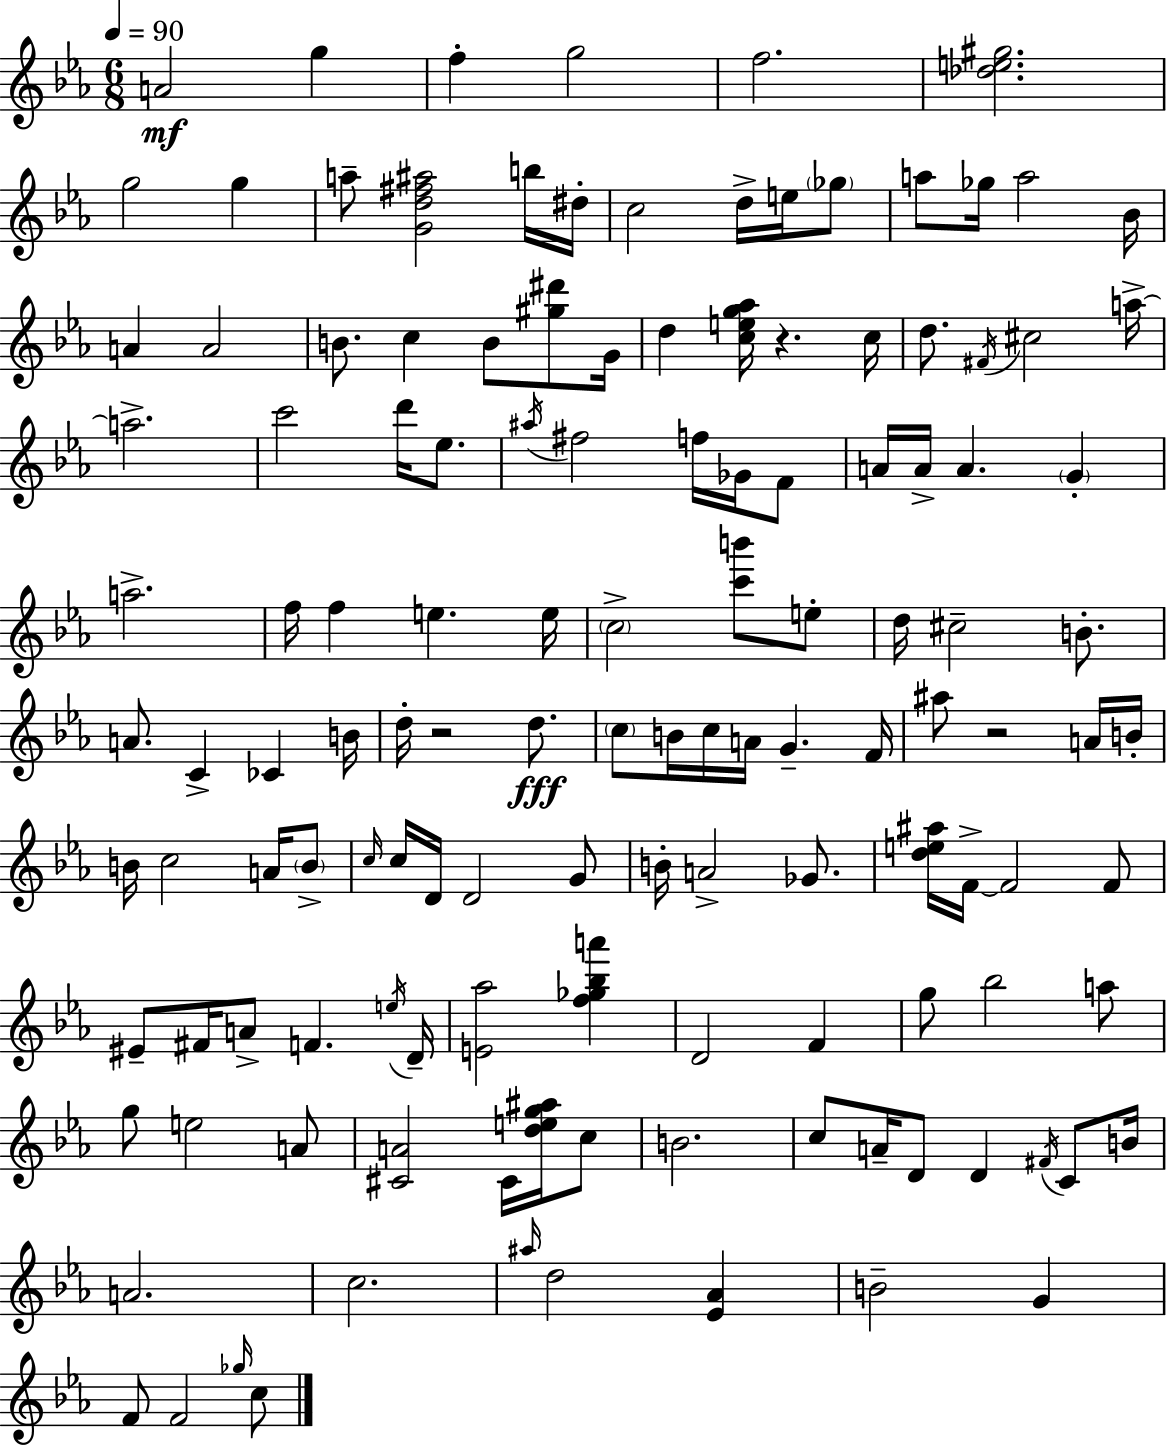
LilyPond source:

{
  \clef treble
  \numericTimeSignature
  \time 6/8
  \key c \minor
  \tempo 4 = 90
  a'2\mf g''4 | f''4-. g''2 | f''2. | <des'' e'' gis''>2. | \break g''2 g''4 | a''8-- <g' d'' fis'' ais''>2 b''16 dis''16-. | c''2 d''16-> e''16 \parenthesize ges''8 | a''8 ges''16 a''2 bes'16 | \break a'4 a'2 | b'8. c''4 b'8 <gis'' dis'''>8 g'16 | d''4 <c'' e'' g'' aes''>16 r4. c''16 | d''8. \acciaccatura { fis'16 } cis''2 a''16->~ | \break a''2.-> | c'''2 d'''16 ees''8. | \acciaccatura { ais''16 } fis''2 f''16 ges'16 f'8 | a'16 a'16-> a'4. \parenthesize g'4-. | \break a''2.-> | f''16 f''4 e''4. e''16 | \parenthesize c''2-> <c''' b'''>8 e''8-. | d''16 cis''2-- b'8.-. | \break a'8. c'4-> ces'4 b'16 | d''16-. r2 d''8.\fff | \parenthesize c''8 b'16 c''16 a'16 g'4.-- f'16 | ais''8 r2 a'16 b'16-. | \break b'16 c''2 a'16 \parenthesize b'8-> | \grace { c''16 } c''16 d'16 d'2 g'8 | b'16-. a'2-> ges'8. | <d'' e'' ais''>16 f'16->~ f'2 f'8 | \break eis'8-- fis'16 a'8-> f'4. \acciaccatura { e''16 } d'16-- | <e' aes''>2 <f'' ges'' bes'' a'''>4 | d'2 f'4 | g''8 bes''2 a''8 | \break g''8 e''2 a'8 | <cis' a'>2 cis'16 <d'' e'' g'' ais''>16 c''8 | b'2. | c''8 a'16-- d'8 d'4 \acciaccatura { fis'16 } c'8 b'16 | \break a'2. | c''2. | \grace { ais''16 } d''2 <ees' aes'>4 | b'2-- g'4 | \break f'8 f'2 \grace { ges''16 } c''8 | \bar "|."
}